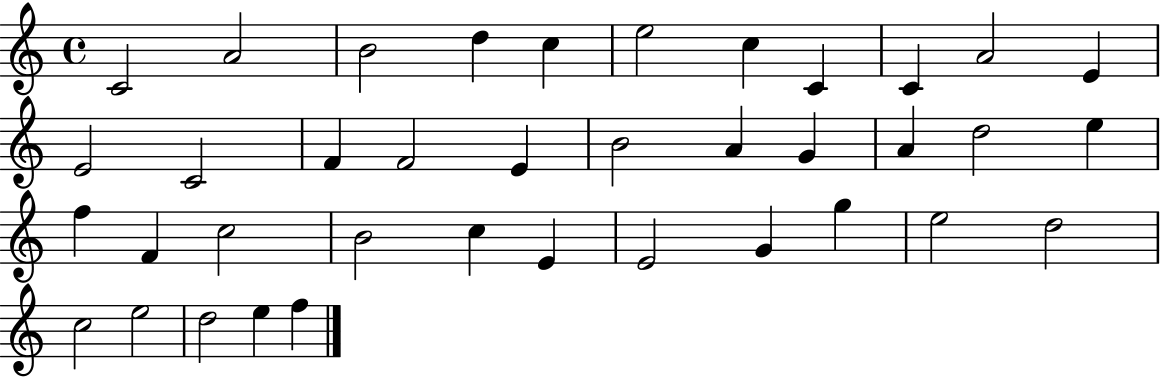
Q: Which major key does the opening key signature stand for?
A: C major